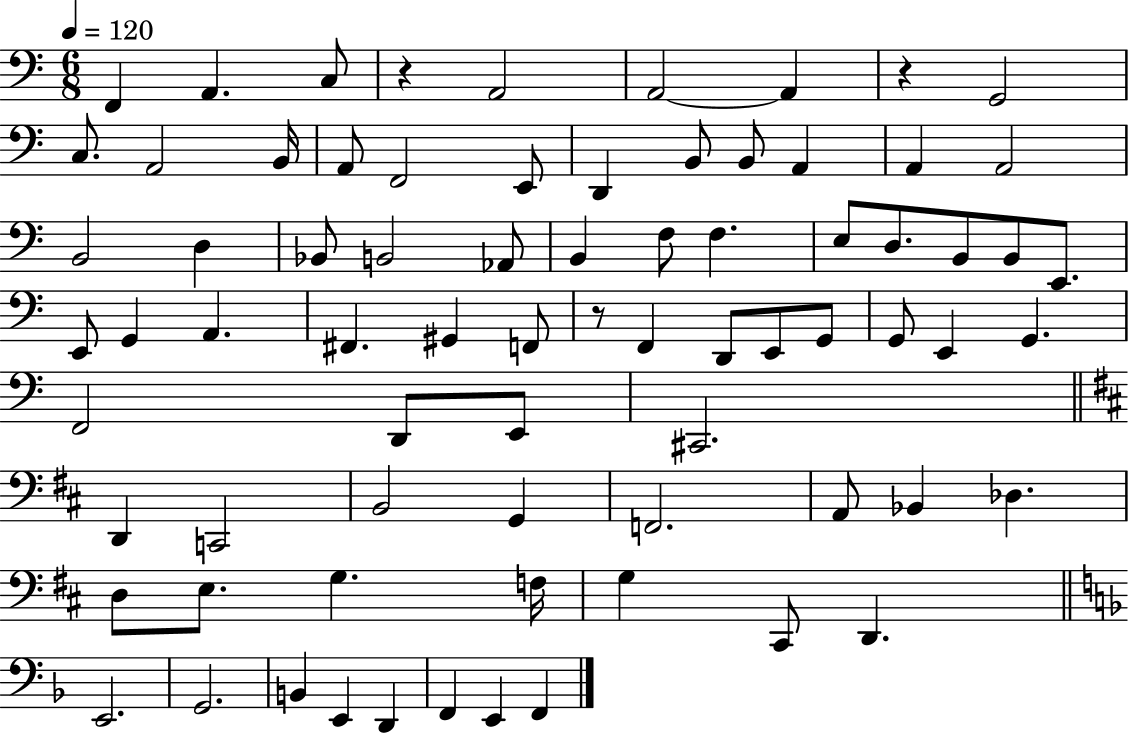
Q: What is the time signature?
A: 6/8